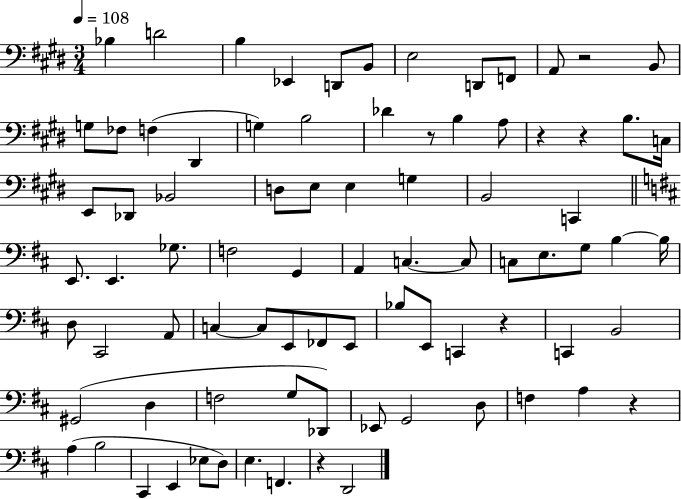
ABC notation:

X:1
T:
M:3/4
L:1/8
Q:1/4=108
K:E clef=bass
_B,2 =D4 | B,2 _E,,2 =D,, B,, | E,4 =D,, =F,, | A,, z4 B,, |
=G, _F, (=F,2 D,,2 | =G,2) B,4 | _D2 z B,2 A, | z2 z2 B,3/2 =C,/2 |
E,, _D,, _B,,4 | =D, E, E,2 =G,2 | B,,4 =C,,2 ||
K:D clef=bass
E,,3/2 E,,3 _G,3/2 | =F,4 G,,2 | A,,2 =C,3- =C, | =C, E,3/2 G, B,2- B,/2 |
D, C,,4 A,, | =C,2- =C, E,, _F,, E,, | _B, E,, =C,,2 z2 | =C,,2 B,,4 |
(^G,,4 D,2 | =F,4 G, _D,,) | _E,, G,,4 D, | =F,2 A,2 z2 |
(A,2 B,4 | C,,2 E,,2 _E, D,) | E,3 =F,,3 | z2 D,,4 |]